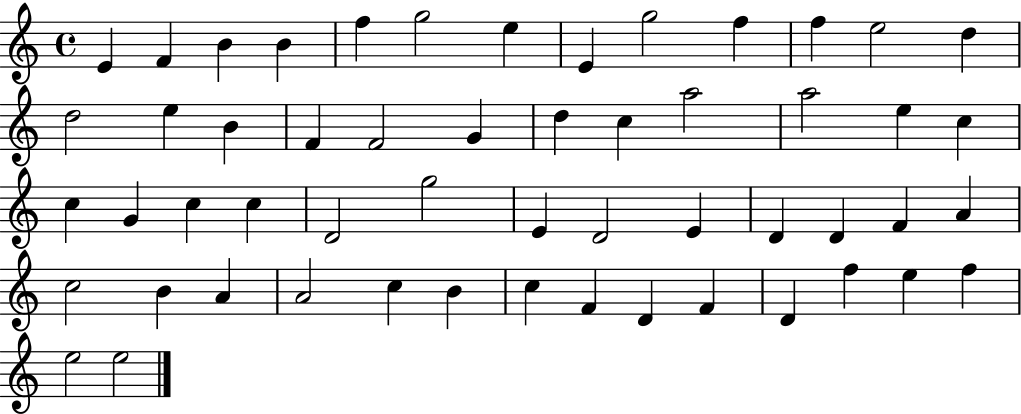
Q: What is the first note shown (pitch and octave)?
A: E4